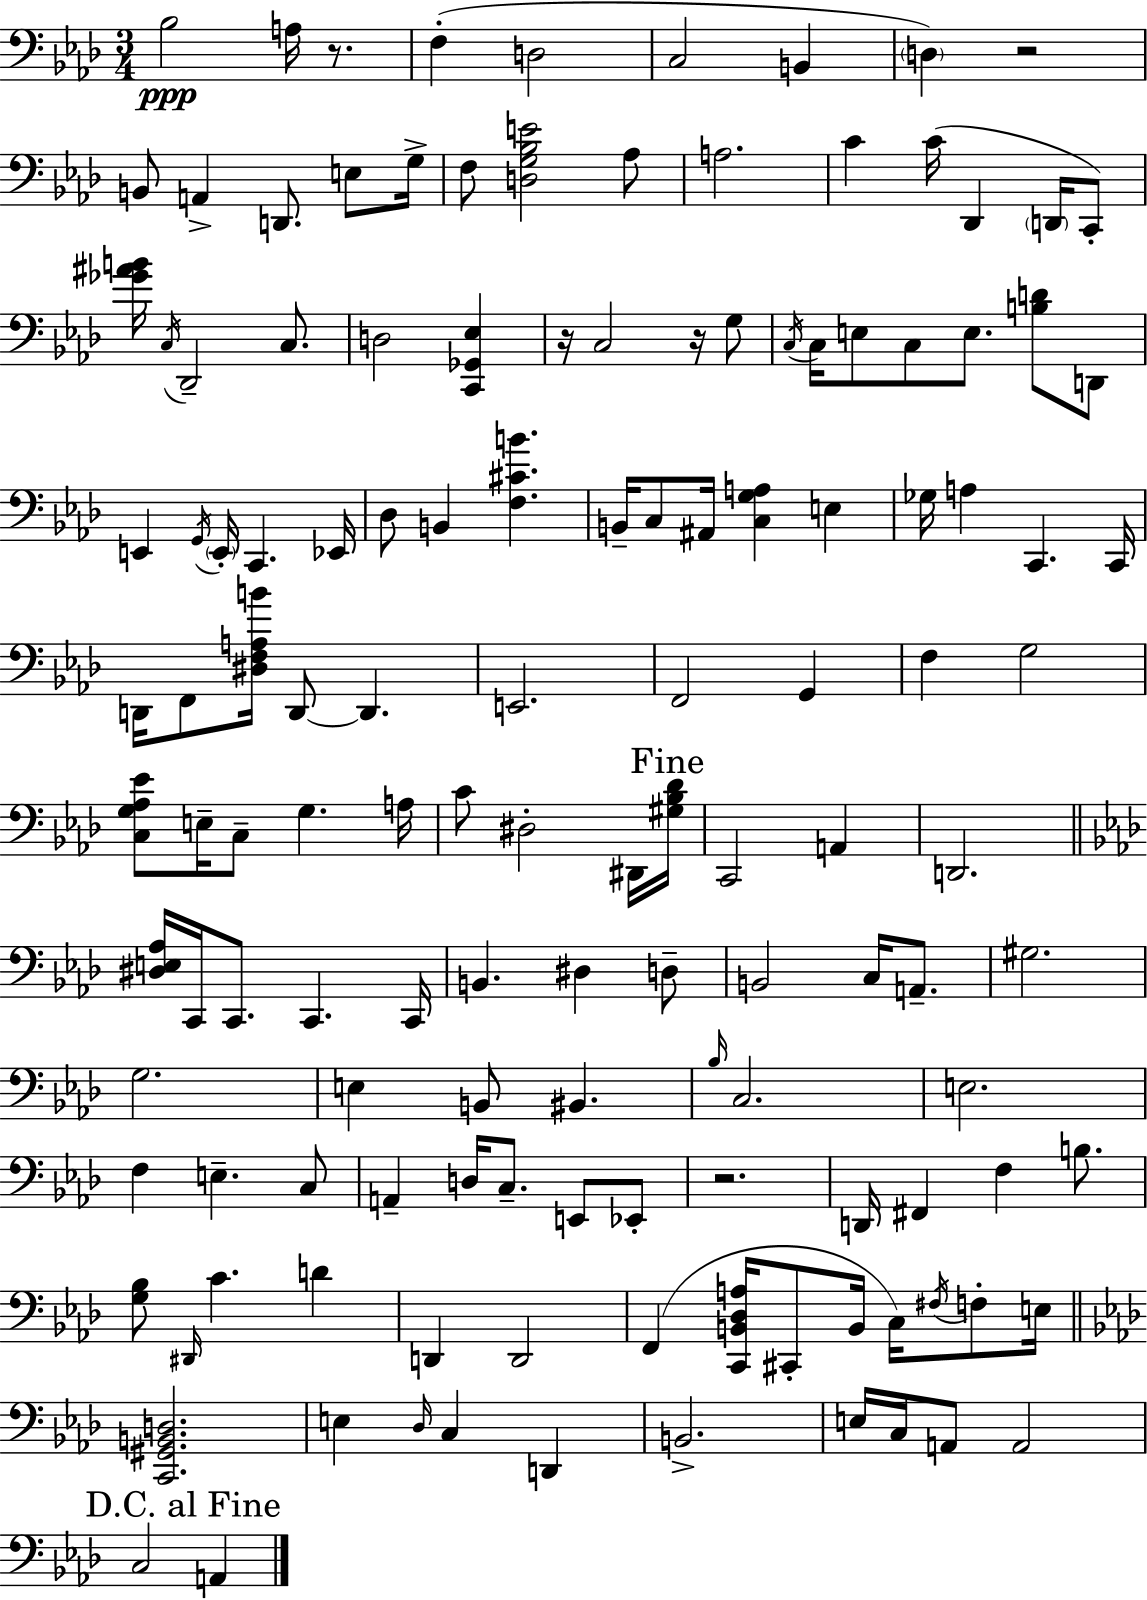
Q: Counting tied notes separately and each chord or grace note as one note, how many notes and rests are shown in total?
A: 137